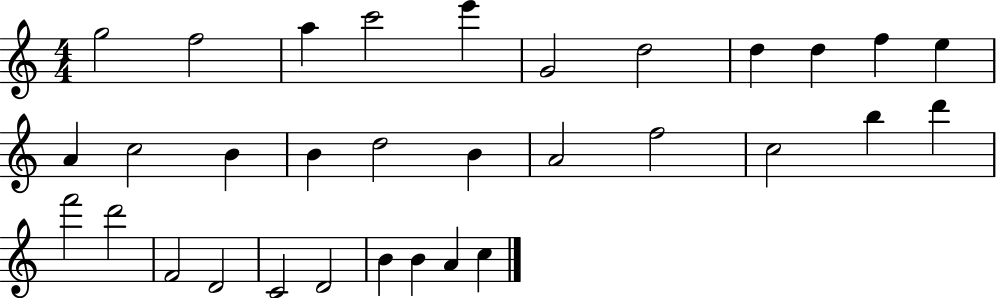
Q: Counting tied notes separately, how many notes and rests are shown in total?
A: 32